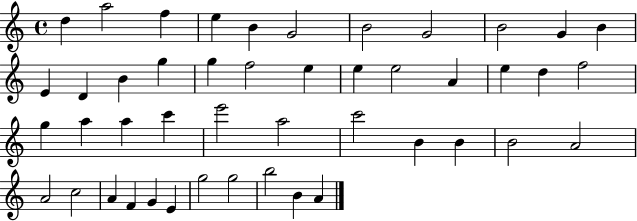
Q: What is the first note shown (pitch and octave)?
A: D5